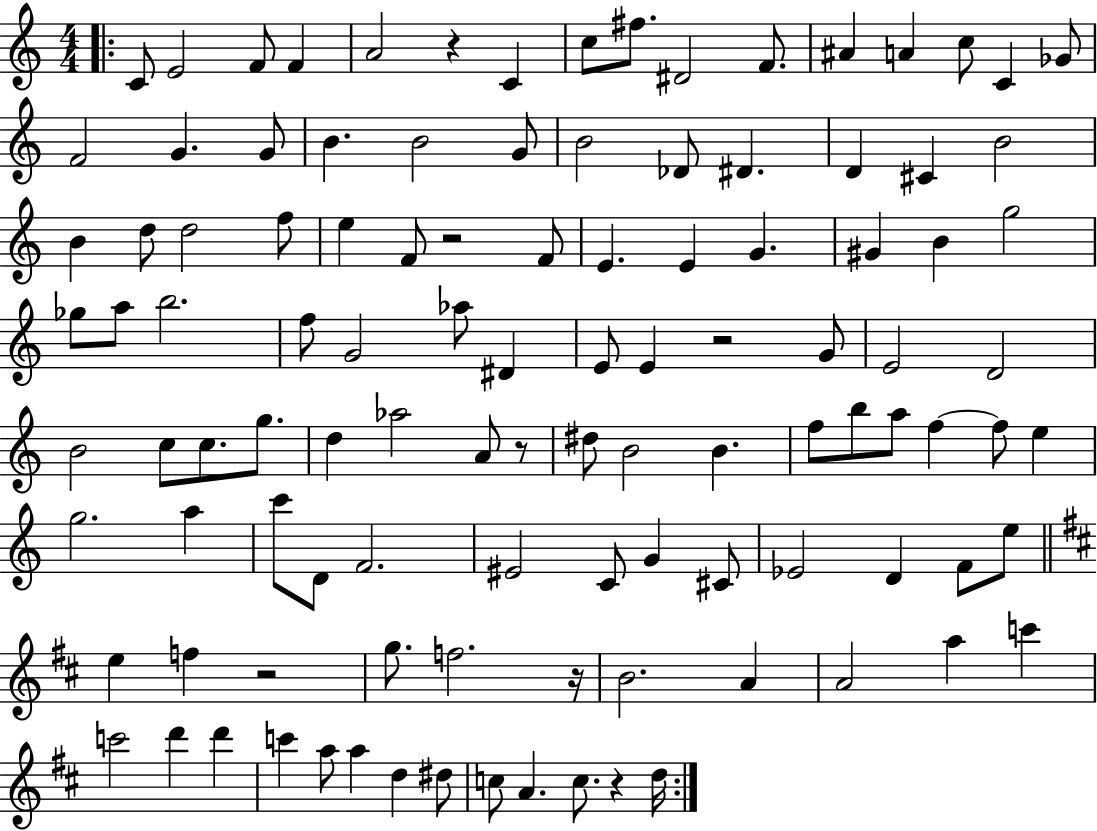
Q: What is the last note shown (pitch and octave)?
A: D5